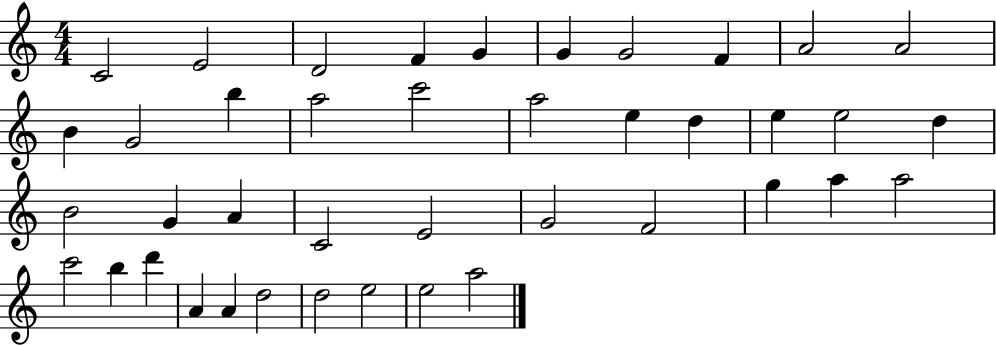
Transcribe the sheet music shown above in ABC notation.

X:1
T:
M:4/4
L:1/8
K:C
C4 E4 | D4 F2 G2 | G2 G4 F2 | A4 A4 |
B2 G4 b2 | a4 c'4 | a4 e2 d2 | e2 e4 d2 |
B4 G2 A2 | C4 E4 | G4 F4 | g2 a2 a4 |
c'4 b2 d'2 | A2 A2 d4 | d4 e4 | e4 a4 |]